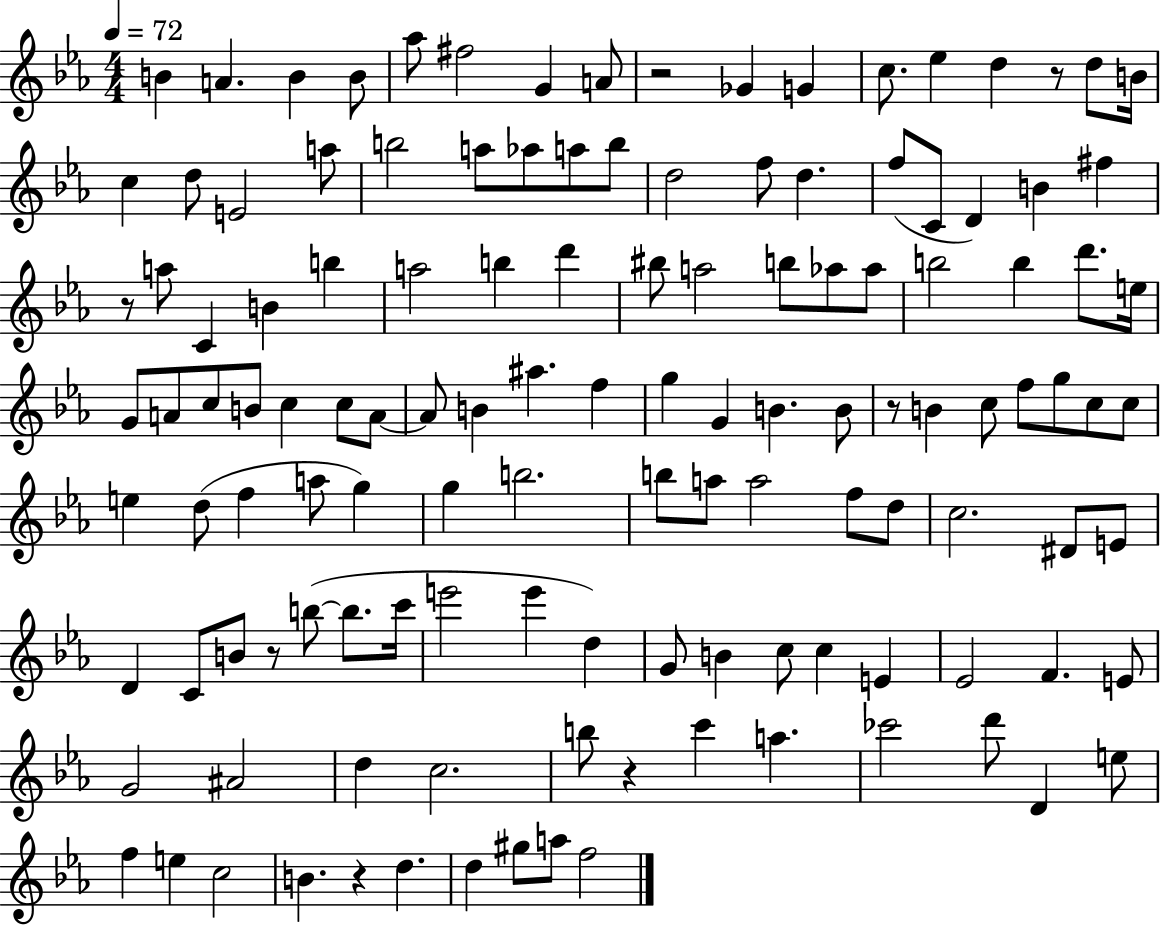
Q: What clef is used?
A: treble